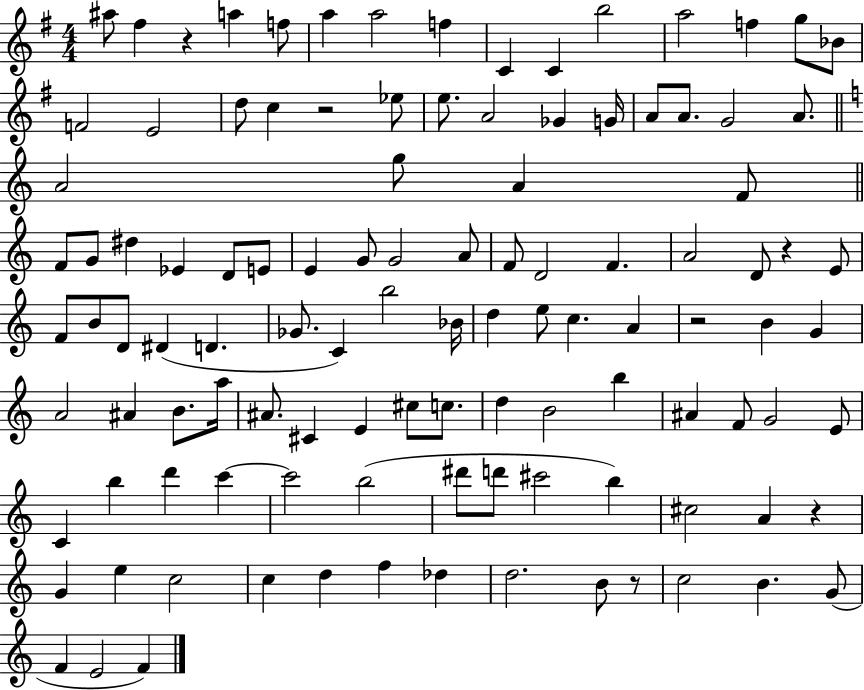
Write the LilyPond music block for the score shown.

{
  \clef treble
  \numericTimeSignature
  \time 4/4
  \key g \major
  ais''8 fis''4 r4 a''4 f''8 | a''4 a''2 f''4 | c'4 c'4 b''2 | a''2 f''4 g''8 bes'8 | \break f'2 e'2 | d''8 c''4 r2 ees''8 | e''8. a'2 ges'4 g'16 | a'8 a'8. g'2 a'8. | \break \bar "||" \break \key c \major a'2 g''8 a'4 f'8 | \bar "||" \break \key c \major f'8 g'8 dis''4 ees'4 d'8 e'8 | e'4 g'8 g'2 a'8 | f'8 d'2 f'4. | a'2 d'8 r4 e'8 | \break f'8 b'8 d'8 dis'4( d'4. | ges'8. c'4) b''2 bes'16 | d''4 e''8 c''4. a'4 | r2 b'4 g'4 | \break a'2 ais'4 b'8. a''16 | ais'8. cis'4 e'4 cis''8 c''8. | d''4 b'2 b''4 | ais'4 f'8 g'2 e'8 | \break c'4 b''4 d'''4 c'''4~ | c'''2 b''2( | dis'''8 d'''8 cis'''2 b''4) | cis''2 a'4 r4 | \break g'4 e''4 c''2 | c''4 d''4 f''4 des''4 | d''2. b'8 r8 | c''2 b'4. g'8( | \break f'4 e'2 f'4) | \bar "|."
}